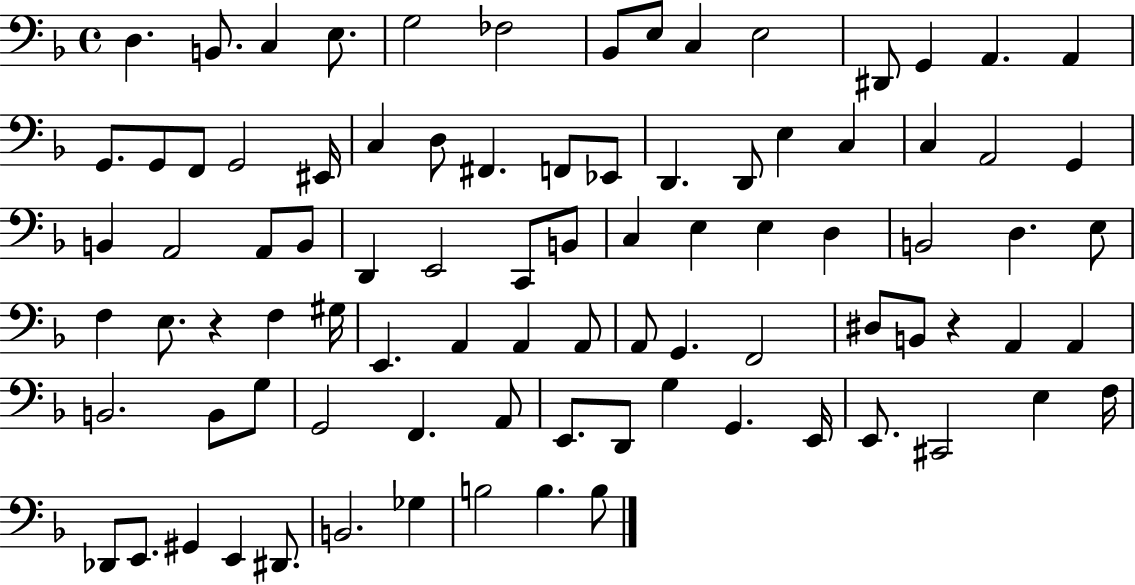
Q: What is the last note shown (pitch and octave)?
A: B3